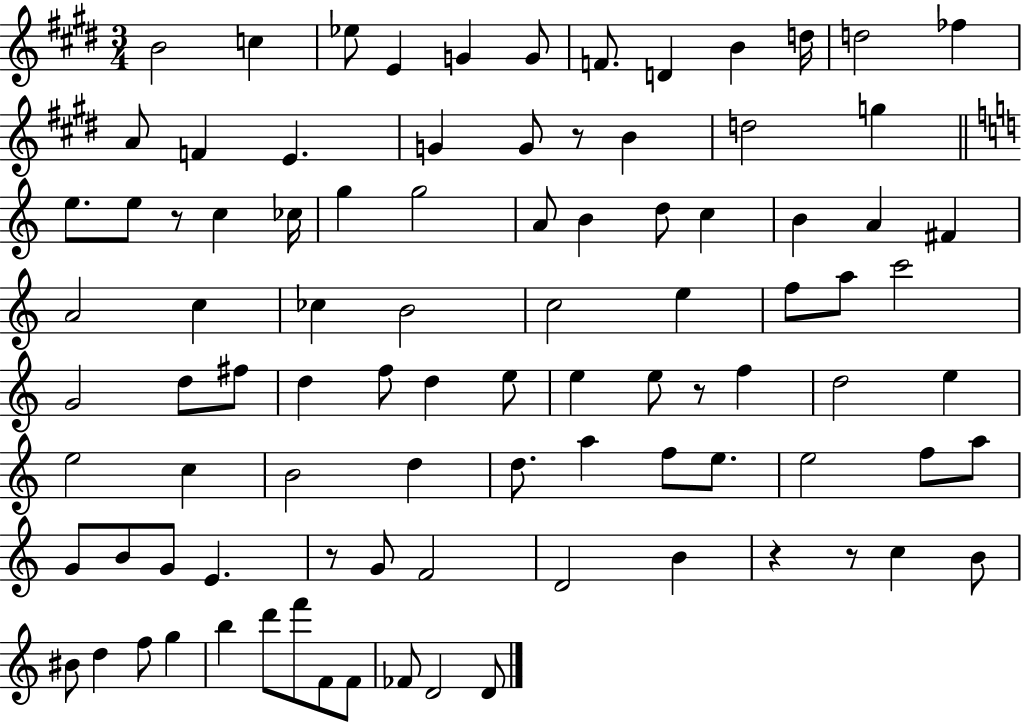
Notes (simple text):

B4/h C5/q Eb5/e E4/q G4/q G4/e F4/e. D4/q B4/q D5/s D5/h Fb5/q A4/e F4/q E4/q. G4/q G4/e R/e B4/q D5/h G5/q E5/e. E5/e R/e C5/q Cb5/s G5/q G5/h A4/e B4/q D5/e C5/q B4/q A4/q F#4/q A4/h C5/q Cb5/q B4/h C5/h E5/q F5/e A5/e C6/h G4/h D5/e F#5/e D5/q F5/e D5/q E5/e E5/q E5/e R/e F5/q D5/h E5/q E5/h C5/q B4/h D5/q D5/e. A5/q F5/e E5/e. E5/h F5/e A5/e G4/e B4/e G4/e E4/q. R/e G4/e F4/h D4/h B4/q R/q R/e C5/q B4/e B#4/e D5/q F5/e G5/q B5/q D6/e F6/e F4/e F4/e Fb4/e D4/h D4/e